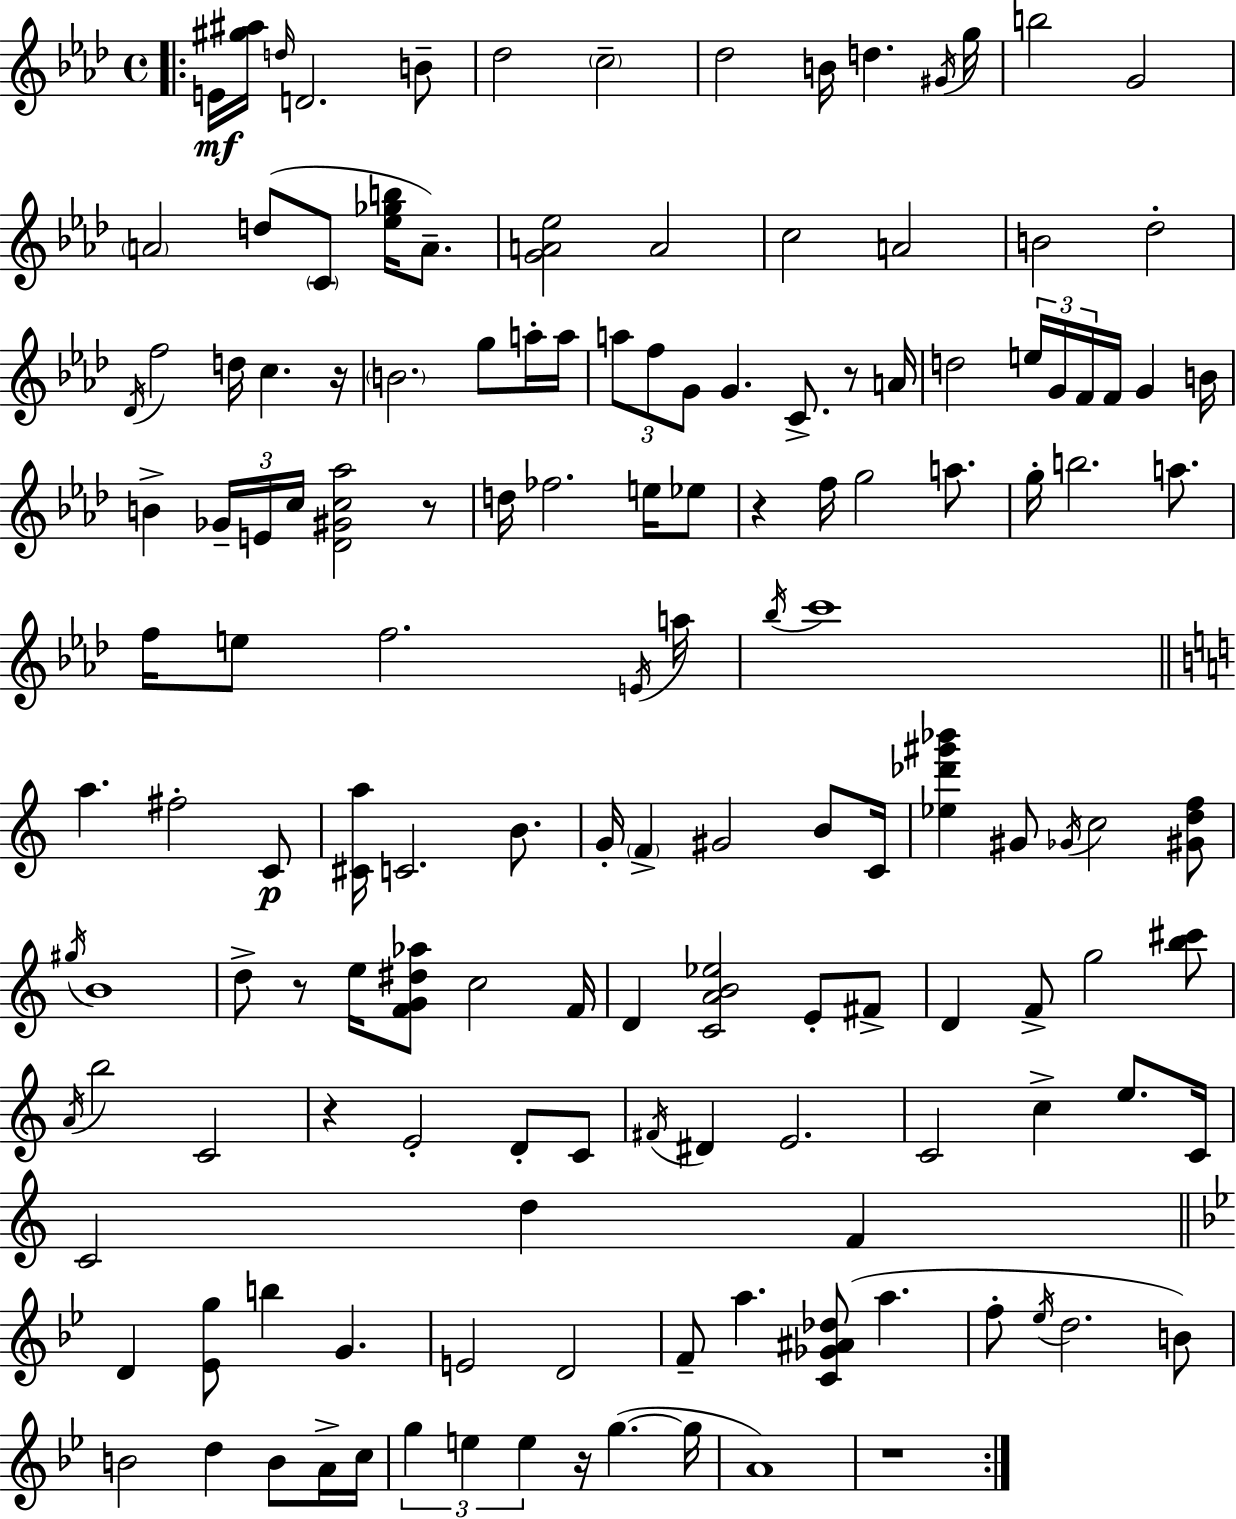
E4/s [G#5,A#5]/s {D5/s} D4/h. B4/e Db5/h C5/h Db5/h B4/s D5/q. {G#4/s} G5/s B5/h G4/h A4/h D5/e C4/e [Eb5,Gb5,B5]/s A4/e. [G4,A4,Eb5]/h A4/h C5/h A4/h B4/h Db5/h {Db4/s} F5/h D5/s C5/q. R/s B4/h. G5/e A5/s A5/s 3(A5/e F5/e G4/e) G4/q. C4/e. R/e A4/s D5/h 3(E5/s G4/s F4/s) F4/s G4/q B4/s B4/q 3(Gb4/s E4/s C5/s) [Db4,G#4,C5,Ab5]/h R/e D5/s Fb5/h. E5/s Eb5/e R/q F5/s G5/h A5/e. G5/s B5/h. A5/e. F5/s E5/e F5/h. {E4/s} A5/s {Bb5/s} C6/w A5/q. F#5/h C4/e [C#4,A5]/s C4/h. B4/e. G4/s F4/q G#4/h B4/e C4/s [Eb5,Db6,G#6,Bb6]/q G#4/e {Gb4/s} C5/h [G#4,D5,F5]/e {G#5/s} B4/w D5/e R/e E5/s [F4,G4,D#5,Ab5]/e C5/h F4/s D4/q [C4,A4,B4,Eb5]/h E4/e F#4/e D4/q F4/e G5/h [B5,C#6]/e {A4/s} B5/h C4/h R/q E4/h D4/e C4/e {F#4/s} D#4/q E4/h. C4/h C5/q E5/e. C4/s C4/h D5/q F4/q D4/q [Eb4,G5]/e B5/q G4/q. E4/h D4/h F4/e A5/q. [C4,Gb4,A#4,Db5]/e A5/q. F5/e {Eb5/s} D5/h. B4/e B4/h D5/q B4/e A4/s C5/s 3(G5/q E5/q E5/q) R/s G5/q. G5/s A4/w R/w